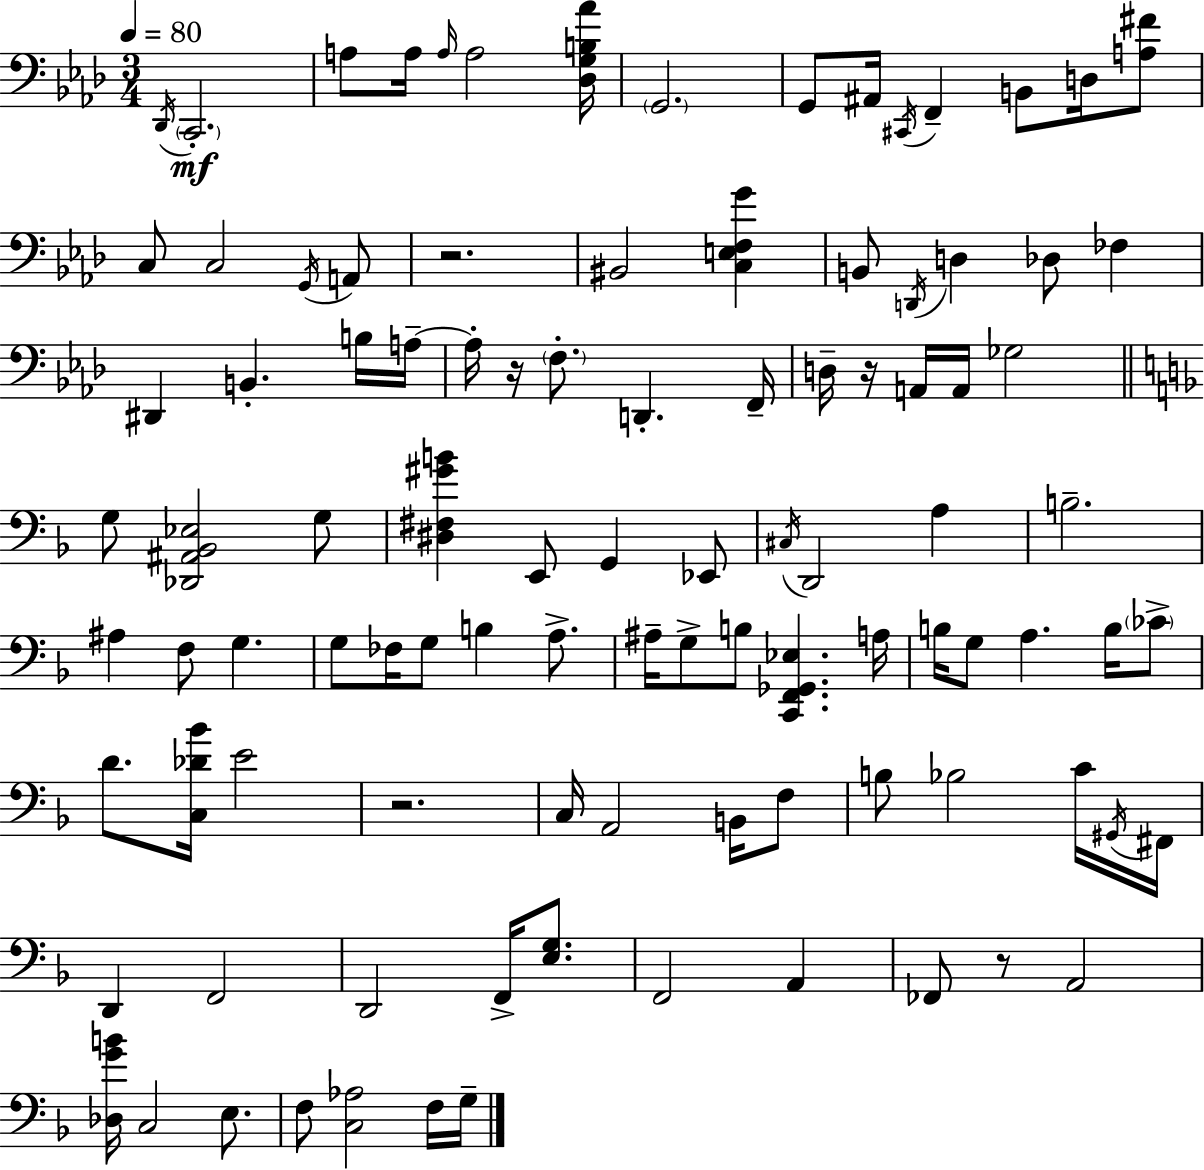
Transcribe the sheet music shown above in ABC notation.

X:1
T:
M:3/4
L:1/8
Q:1/4=80
K:Ab clef=bass
{/D,,/2} !mf!.C,,6 | =A, =A,/2 {=A,/2} =A,4 [D,G,=B,_A]/2 | G,,6 | G,, ^A,,/2 {/^C,,/2} !tenuto!F,,2 =B,, =D,/2 [=A,^F] |
C, C,4 {/G,,/2} =A,, | z6 | ^B,,4 [C,=E,F,G]2 | =B,, {/=D,,/2} =D,2 _D, _F,2 |
^D,,2 .=B,,3 =B,/2 !tenuto!=A,/2- | .=A,/2 z/2 .F,3/2 .=D,,3 !tenuto!F,,/2 | !tenuto!=D,/2 z/2 =A,,/2 =A,,/2 _G,4 ||
K:F clef=bass
G, [_D,,^A,,B,,_E,]4 G, | [^D,^F,^G=B]2 E,, =G,,2 _E,, | {/^C,/2} D,,4 A,2 | !tenuto!=B,6 |
^A,2 F, G,3 | G, _F,/2 G, =B,2 !accent!A,3/2 | !tenuto!^A,/2 !accent!G, =B, [C,,F,,_G,,_E,]3 =A,/2 | =B,/2 G, A,3 =B,/2 !accent!_C |
D3/2 [C,_DB]/2 E4 | z6 | C,/2 A,,4 =B,,/2 F, | =B, _B,4 C/2 {/^G,,/2} ^F,,/2 |
D,,2 F,,4 | D,,4 !accent!F,,/2 [E,G,]3/2 | F,,4 A,,2 | _F,, z A,,4 |
[_D,G=B]/2 C,4 E,3/2 | F, [C,_A,]4 F,/2 !tenuto!G,/2 |]